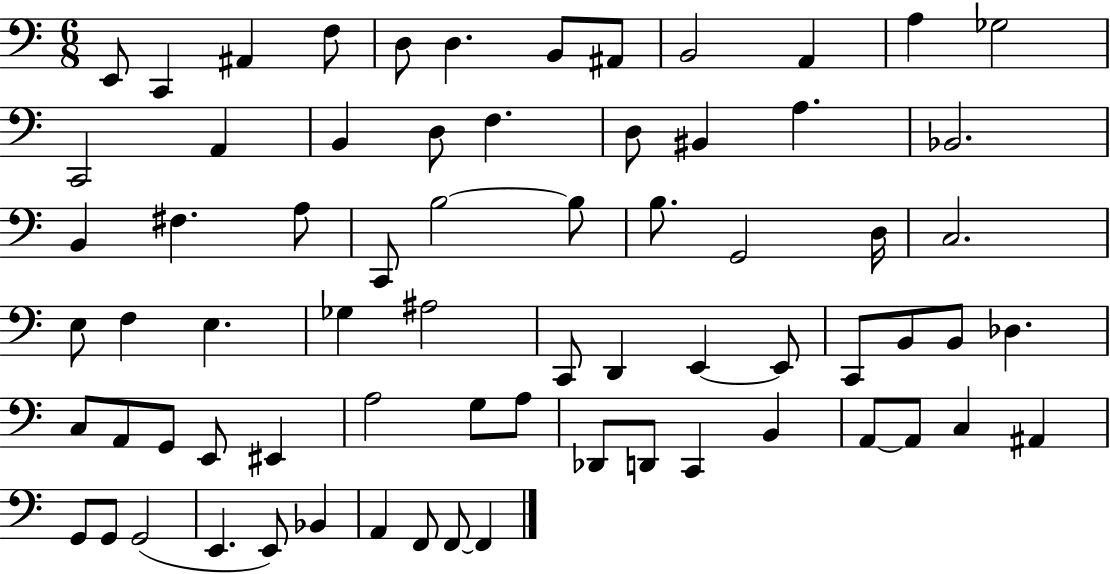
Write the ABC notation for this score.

X:1
T:
M:6/8
L:1/8
K:C clef=bass
E,, C,,2 ^A,,2 F, | D, D,3 B,, ^A,, | B,,4 A,,2 | A,2 _G,4 |
C,,4 A,,2 | B,,2 D, F,3 | D, ^B,,2 A,3 | _B,,6 |
B,,2 ^F,3 A, | C,, B,4- B, | B,3/2 G,,4 D,/2 | C,6 |
E, F,2 E,3 | _G,2 ^A,4 | C,, D,,2 E,,2- E,, | C,, B,, B,, _D,3 |
C, A,, G,, E,, ^E,,2 | A,4 G, A, | _D,, =D,, C,,2 B,,2 | A,,- A,, C,2 ^A,,2 |
G,, G,, (G,,4 | E,,3 E,,) _B,,2 | A,,2 F,, F,,- F,,2 |]